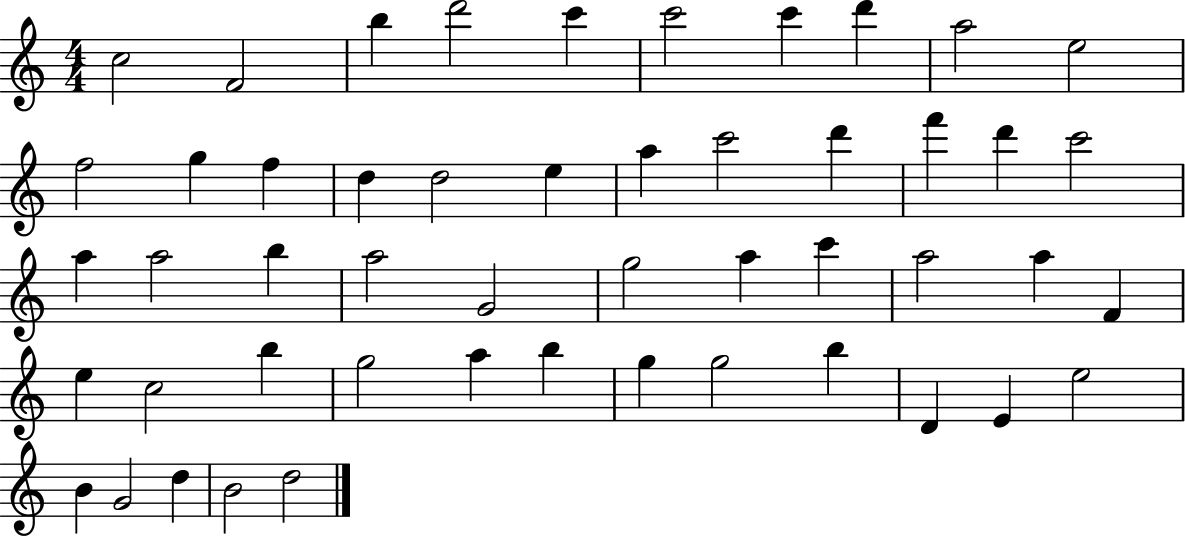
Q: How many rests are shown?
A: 0